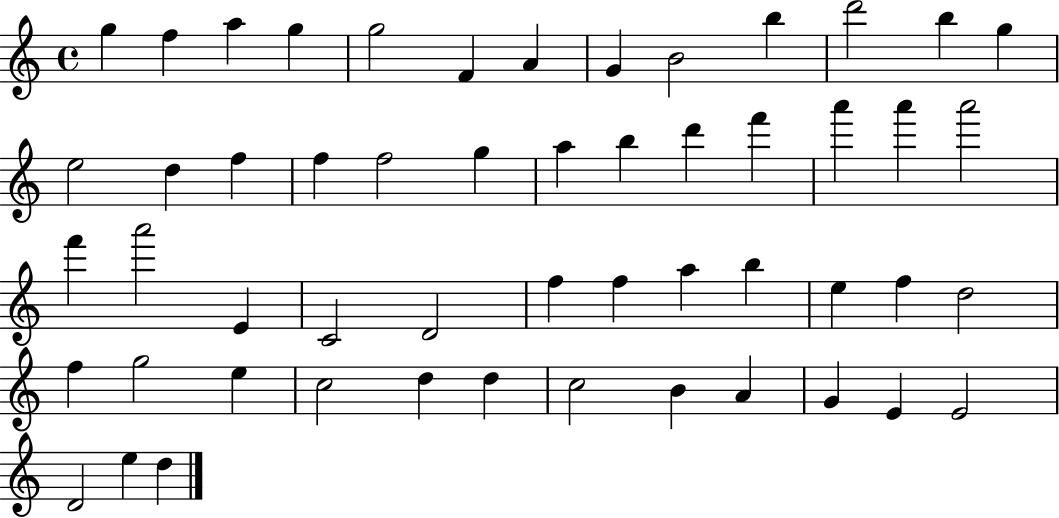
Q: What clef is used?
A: treble